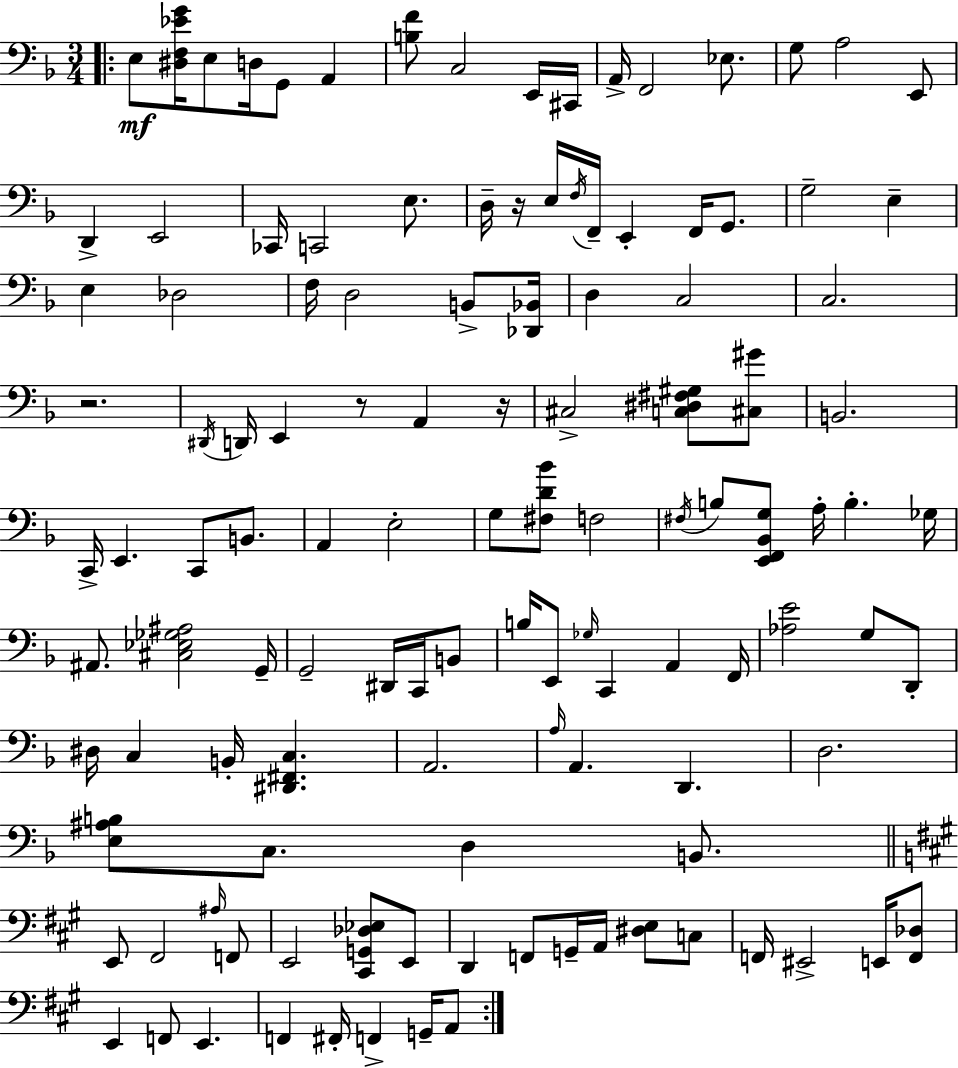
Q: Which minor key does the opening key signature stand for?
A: D minor